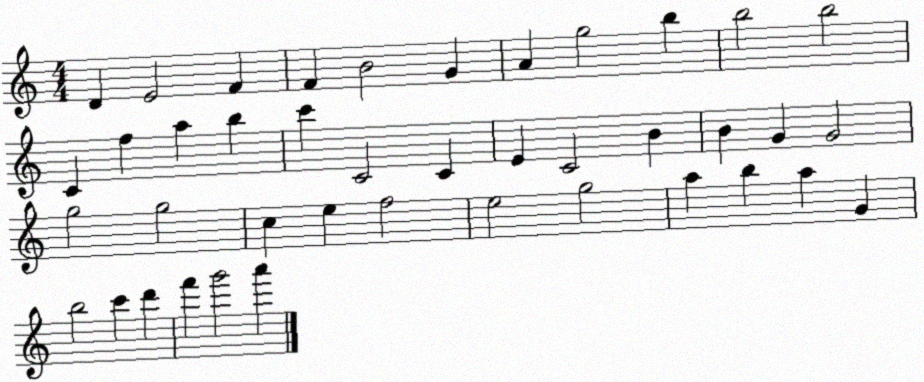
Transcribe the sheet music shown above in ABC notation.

X:1
T:
M:4/4
L:1/8
K:C
D2 E4 F2 | F2 B4 G2 | A2 g4 b2 | b4 b4 |
C2 f2 a2 b2 | c'2 C4 C2 | E2 C4 B2 | B2 G2 G4 |
g4 g4 | c2 e2 f4 | e4 g4 | a2 b2 a2 G2 |
b4 c'2 d'2 | f'2 g'4 a'2 |]